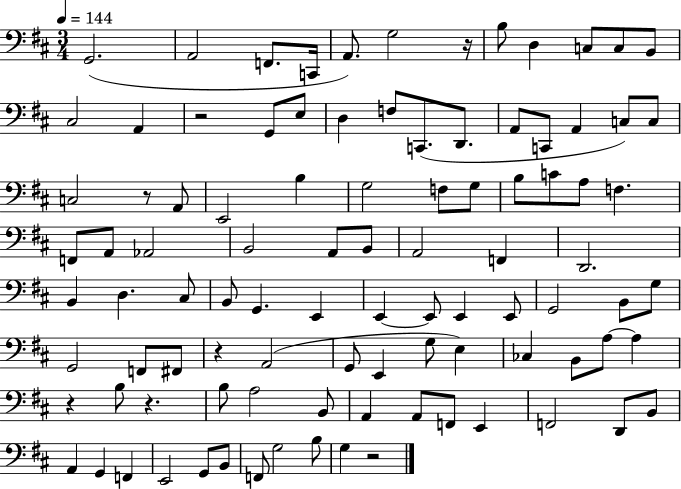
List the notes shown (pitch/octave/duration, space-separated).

G2/h. A2/h F2/e. C2/s A2/e. G3/h R/s B3/e D3/q C3/e C3/e B2/e C#3/h A2/q R/h G2/e E3/e D3/q F3/e C2/e. D2/e. A2/e C2/e A2/q C3/e C3/e C3/h R/e A2/e E2/h B3/q G3/h F3/e G3/e B3/e C4/e A3/e F3/q. F2/e A2/e Ab2/h B2/h A2/e B2/e A2/h F2/q D2/h. B2/q D3/q. C#3/e B2/e G2/q. E2/q E2/q E2/e E2/q E2/e G2/h B2/e G3/e G2/h F2/e F#2/e R/q A2/h G2/e E2/q G3/e E3/q Cb3/q B2/e A3/e A3/q R/q B3/e R/q. B3/e A3/h B2/e A2/q A2/e F2/e E2/q F2/h D2/e B2/e A2/q G2/q F2/q E2/h G2/e B2/e F2/e G3/h B3/e G3/q R/h